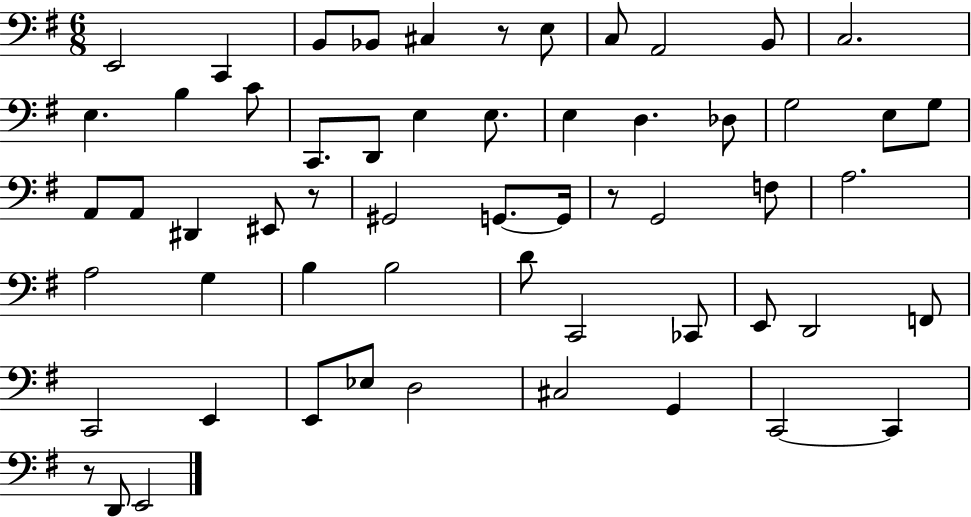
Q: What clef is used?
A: bass